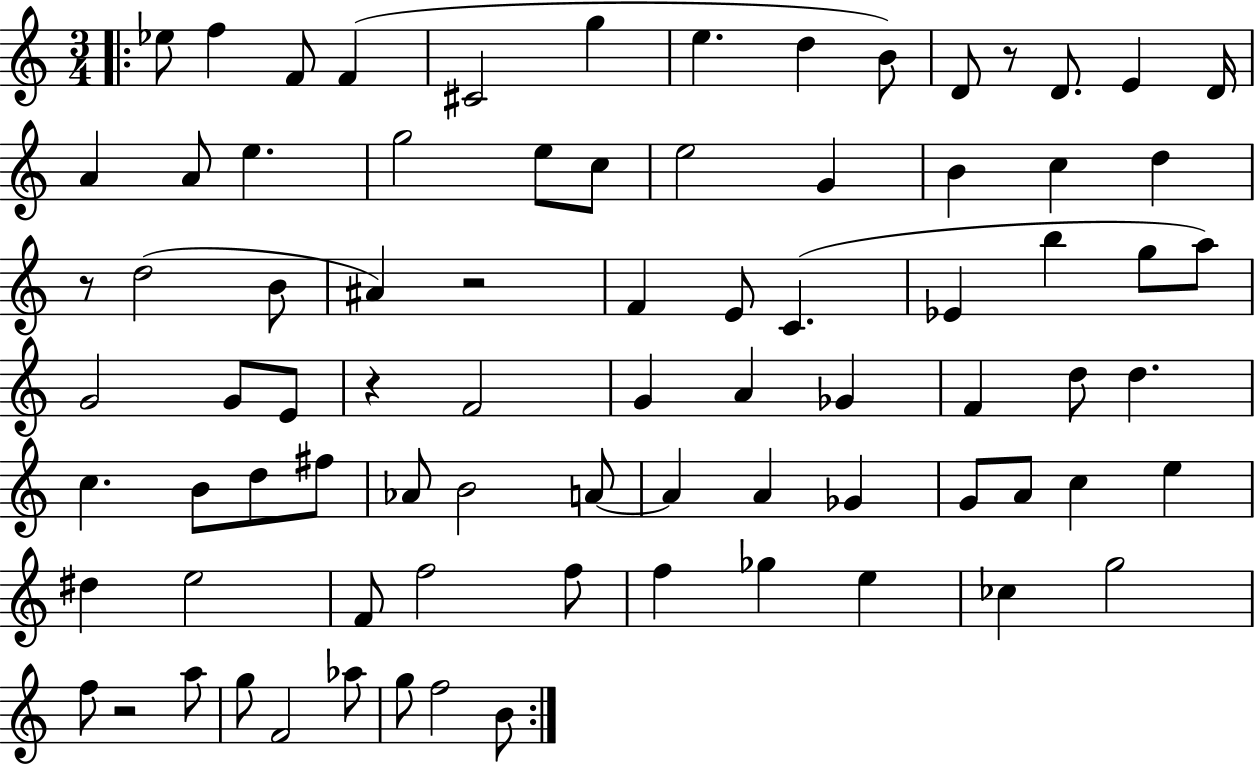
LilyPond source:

{
  \clef treble
  \numericTimeSignature
  \time 3/4
  \key c \major
  \repeat volta 2 { \bar ".|:" ees''8 f''4 f'8 f'4( | cis'2 g''4 | e''4. d''4 b'8) | d'8 r8 d'8. e'4 d'16 | \break a'4 a'8 e''4. | g''2 e''8 c''8 | e''2 g'4 | b'4 c''4 d''4 | \break r8 d''2( b'8 | ais'4) r2 | f'4 e'8 c'4.( | ees'4 b''4 g''8 a''8) | \break g'2 g'8 e'8 | r4 f'2 | g'4 a'4 ges'4 | f'4 d''8 d''4. | \break c''4. b'8 d''8 fis''8 | aes'8 b'2 a'8~ | a'4 a'4 ges'4 | g'8 a'8 c''4 e''4 | \break dis''4 e''2 | f'8 f''2 f''8 | f''4 ges''4 e''4 | ces''4 g''2 | \break f''8 r2 a''8 | g''8 f'2 aes''8 | g''8 f''2 b'8 | }
}